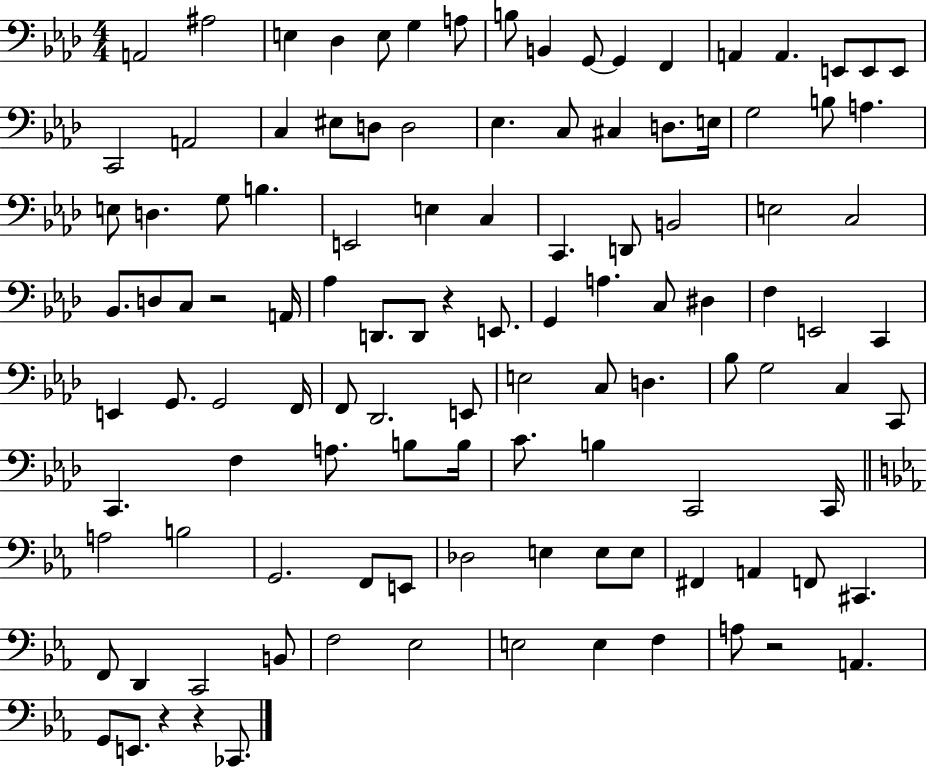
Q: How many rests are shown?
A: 5